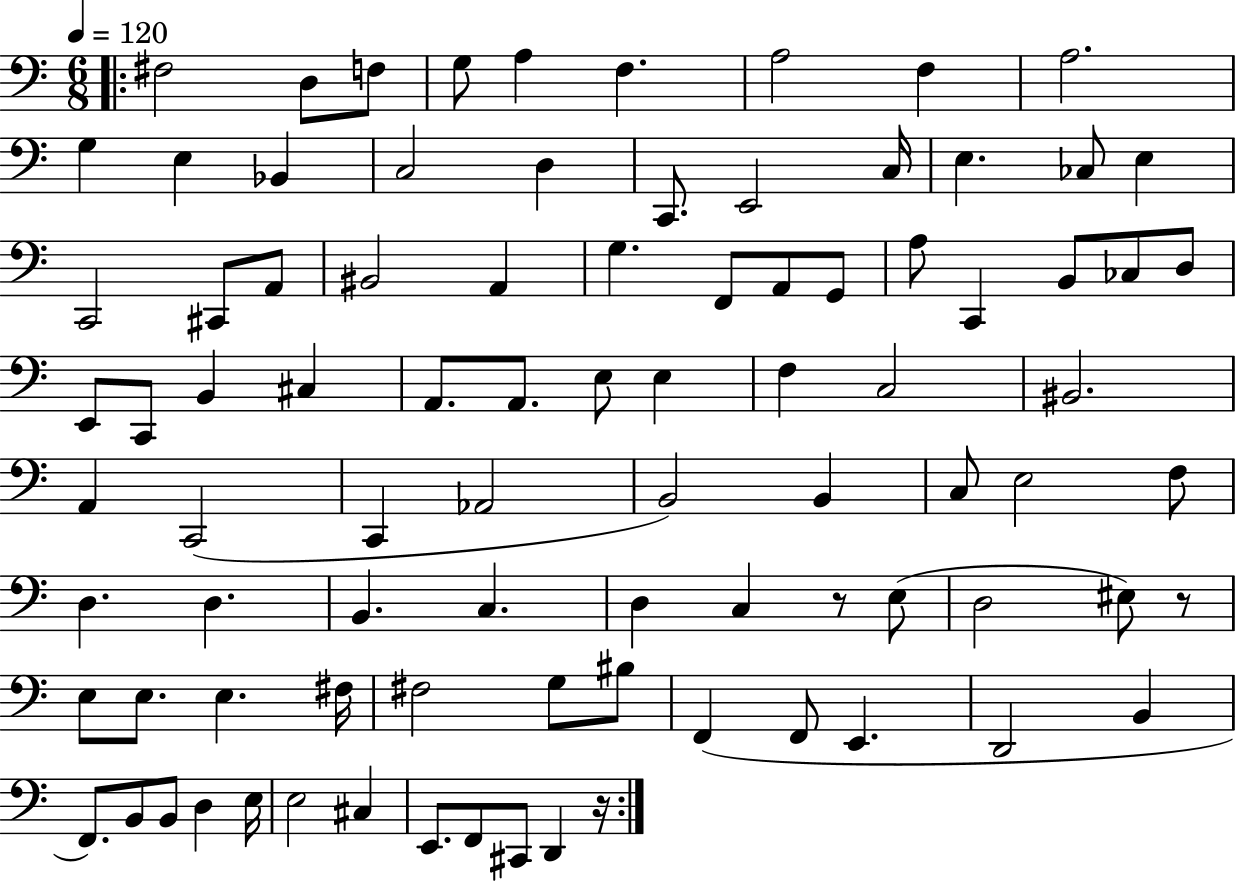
F#3/h D3/e F3/e G3/e A3/q F3/q. A3/h F3/q A3/h. G3/q E3/q Bb2/q C3/h D3/q C2/e. E2/h C3/s E3/q. Cb3/e E3/q C2/h C#2/e A2/e B#2/h A2/q G3/q. F2/e A2/e G2/e A3/e C2/q B2/e Cb3/e D3/e E2/e C2/e B2/q C#3/q A2/e. A2/e. E3/e E3/q F3/q C3/h B#2/h. A2/q C2/h C2/q Ab2/h B2/h B2/q C3/e E3/h F3/e D3/q. D3/q. B2/q. C3/q. D3/q C3/q R/e E3/e D3/h E#3/e R/e E3/e E3/e. E3/q. F#3/s F#3/h G3/e B#3/e F2/q F2/e E2/q. D2/h B2/q F2/e. B2/e B2/e D3/q E3/s E3/h C#3/q E2/e. F2/e C#2/e D2/q R/s